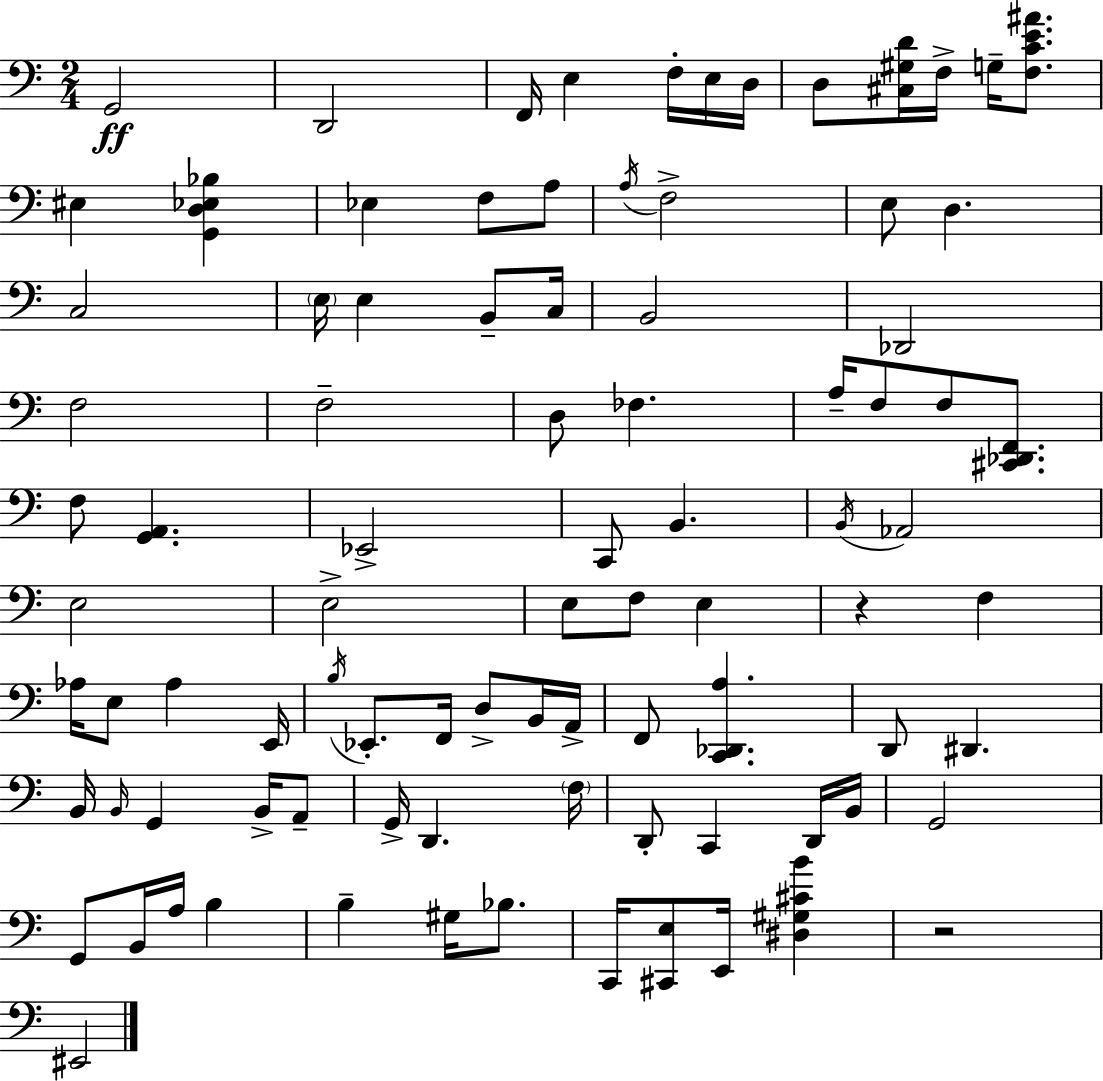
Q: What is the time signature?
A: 2/4